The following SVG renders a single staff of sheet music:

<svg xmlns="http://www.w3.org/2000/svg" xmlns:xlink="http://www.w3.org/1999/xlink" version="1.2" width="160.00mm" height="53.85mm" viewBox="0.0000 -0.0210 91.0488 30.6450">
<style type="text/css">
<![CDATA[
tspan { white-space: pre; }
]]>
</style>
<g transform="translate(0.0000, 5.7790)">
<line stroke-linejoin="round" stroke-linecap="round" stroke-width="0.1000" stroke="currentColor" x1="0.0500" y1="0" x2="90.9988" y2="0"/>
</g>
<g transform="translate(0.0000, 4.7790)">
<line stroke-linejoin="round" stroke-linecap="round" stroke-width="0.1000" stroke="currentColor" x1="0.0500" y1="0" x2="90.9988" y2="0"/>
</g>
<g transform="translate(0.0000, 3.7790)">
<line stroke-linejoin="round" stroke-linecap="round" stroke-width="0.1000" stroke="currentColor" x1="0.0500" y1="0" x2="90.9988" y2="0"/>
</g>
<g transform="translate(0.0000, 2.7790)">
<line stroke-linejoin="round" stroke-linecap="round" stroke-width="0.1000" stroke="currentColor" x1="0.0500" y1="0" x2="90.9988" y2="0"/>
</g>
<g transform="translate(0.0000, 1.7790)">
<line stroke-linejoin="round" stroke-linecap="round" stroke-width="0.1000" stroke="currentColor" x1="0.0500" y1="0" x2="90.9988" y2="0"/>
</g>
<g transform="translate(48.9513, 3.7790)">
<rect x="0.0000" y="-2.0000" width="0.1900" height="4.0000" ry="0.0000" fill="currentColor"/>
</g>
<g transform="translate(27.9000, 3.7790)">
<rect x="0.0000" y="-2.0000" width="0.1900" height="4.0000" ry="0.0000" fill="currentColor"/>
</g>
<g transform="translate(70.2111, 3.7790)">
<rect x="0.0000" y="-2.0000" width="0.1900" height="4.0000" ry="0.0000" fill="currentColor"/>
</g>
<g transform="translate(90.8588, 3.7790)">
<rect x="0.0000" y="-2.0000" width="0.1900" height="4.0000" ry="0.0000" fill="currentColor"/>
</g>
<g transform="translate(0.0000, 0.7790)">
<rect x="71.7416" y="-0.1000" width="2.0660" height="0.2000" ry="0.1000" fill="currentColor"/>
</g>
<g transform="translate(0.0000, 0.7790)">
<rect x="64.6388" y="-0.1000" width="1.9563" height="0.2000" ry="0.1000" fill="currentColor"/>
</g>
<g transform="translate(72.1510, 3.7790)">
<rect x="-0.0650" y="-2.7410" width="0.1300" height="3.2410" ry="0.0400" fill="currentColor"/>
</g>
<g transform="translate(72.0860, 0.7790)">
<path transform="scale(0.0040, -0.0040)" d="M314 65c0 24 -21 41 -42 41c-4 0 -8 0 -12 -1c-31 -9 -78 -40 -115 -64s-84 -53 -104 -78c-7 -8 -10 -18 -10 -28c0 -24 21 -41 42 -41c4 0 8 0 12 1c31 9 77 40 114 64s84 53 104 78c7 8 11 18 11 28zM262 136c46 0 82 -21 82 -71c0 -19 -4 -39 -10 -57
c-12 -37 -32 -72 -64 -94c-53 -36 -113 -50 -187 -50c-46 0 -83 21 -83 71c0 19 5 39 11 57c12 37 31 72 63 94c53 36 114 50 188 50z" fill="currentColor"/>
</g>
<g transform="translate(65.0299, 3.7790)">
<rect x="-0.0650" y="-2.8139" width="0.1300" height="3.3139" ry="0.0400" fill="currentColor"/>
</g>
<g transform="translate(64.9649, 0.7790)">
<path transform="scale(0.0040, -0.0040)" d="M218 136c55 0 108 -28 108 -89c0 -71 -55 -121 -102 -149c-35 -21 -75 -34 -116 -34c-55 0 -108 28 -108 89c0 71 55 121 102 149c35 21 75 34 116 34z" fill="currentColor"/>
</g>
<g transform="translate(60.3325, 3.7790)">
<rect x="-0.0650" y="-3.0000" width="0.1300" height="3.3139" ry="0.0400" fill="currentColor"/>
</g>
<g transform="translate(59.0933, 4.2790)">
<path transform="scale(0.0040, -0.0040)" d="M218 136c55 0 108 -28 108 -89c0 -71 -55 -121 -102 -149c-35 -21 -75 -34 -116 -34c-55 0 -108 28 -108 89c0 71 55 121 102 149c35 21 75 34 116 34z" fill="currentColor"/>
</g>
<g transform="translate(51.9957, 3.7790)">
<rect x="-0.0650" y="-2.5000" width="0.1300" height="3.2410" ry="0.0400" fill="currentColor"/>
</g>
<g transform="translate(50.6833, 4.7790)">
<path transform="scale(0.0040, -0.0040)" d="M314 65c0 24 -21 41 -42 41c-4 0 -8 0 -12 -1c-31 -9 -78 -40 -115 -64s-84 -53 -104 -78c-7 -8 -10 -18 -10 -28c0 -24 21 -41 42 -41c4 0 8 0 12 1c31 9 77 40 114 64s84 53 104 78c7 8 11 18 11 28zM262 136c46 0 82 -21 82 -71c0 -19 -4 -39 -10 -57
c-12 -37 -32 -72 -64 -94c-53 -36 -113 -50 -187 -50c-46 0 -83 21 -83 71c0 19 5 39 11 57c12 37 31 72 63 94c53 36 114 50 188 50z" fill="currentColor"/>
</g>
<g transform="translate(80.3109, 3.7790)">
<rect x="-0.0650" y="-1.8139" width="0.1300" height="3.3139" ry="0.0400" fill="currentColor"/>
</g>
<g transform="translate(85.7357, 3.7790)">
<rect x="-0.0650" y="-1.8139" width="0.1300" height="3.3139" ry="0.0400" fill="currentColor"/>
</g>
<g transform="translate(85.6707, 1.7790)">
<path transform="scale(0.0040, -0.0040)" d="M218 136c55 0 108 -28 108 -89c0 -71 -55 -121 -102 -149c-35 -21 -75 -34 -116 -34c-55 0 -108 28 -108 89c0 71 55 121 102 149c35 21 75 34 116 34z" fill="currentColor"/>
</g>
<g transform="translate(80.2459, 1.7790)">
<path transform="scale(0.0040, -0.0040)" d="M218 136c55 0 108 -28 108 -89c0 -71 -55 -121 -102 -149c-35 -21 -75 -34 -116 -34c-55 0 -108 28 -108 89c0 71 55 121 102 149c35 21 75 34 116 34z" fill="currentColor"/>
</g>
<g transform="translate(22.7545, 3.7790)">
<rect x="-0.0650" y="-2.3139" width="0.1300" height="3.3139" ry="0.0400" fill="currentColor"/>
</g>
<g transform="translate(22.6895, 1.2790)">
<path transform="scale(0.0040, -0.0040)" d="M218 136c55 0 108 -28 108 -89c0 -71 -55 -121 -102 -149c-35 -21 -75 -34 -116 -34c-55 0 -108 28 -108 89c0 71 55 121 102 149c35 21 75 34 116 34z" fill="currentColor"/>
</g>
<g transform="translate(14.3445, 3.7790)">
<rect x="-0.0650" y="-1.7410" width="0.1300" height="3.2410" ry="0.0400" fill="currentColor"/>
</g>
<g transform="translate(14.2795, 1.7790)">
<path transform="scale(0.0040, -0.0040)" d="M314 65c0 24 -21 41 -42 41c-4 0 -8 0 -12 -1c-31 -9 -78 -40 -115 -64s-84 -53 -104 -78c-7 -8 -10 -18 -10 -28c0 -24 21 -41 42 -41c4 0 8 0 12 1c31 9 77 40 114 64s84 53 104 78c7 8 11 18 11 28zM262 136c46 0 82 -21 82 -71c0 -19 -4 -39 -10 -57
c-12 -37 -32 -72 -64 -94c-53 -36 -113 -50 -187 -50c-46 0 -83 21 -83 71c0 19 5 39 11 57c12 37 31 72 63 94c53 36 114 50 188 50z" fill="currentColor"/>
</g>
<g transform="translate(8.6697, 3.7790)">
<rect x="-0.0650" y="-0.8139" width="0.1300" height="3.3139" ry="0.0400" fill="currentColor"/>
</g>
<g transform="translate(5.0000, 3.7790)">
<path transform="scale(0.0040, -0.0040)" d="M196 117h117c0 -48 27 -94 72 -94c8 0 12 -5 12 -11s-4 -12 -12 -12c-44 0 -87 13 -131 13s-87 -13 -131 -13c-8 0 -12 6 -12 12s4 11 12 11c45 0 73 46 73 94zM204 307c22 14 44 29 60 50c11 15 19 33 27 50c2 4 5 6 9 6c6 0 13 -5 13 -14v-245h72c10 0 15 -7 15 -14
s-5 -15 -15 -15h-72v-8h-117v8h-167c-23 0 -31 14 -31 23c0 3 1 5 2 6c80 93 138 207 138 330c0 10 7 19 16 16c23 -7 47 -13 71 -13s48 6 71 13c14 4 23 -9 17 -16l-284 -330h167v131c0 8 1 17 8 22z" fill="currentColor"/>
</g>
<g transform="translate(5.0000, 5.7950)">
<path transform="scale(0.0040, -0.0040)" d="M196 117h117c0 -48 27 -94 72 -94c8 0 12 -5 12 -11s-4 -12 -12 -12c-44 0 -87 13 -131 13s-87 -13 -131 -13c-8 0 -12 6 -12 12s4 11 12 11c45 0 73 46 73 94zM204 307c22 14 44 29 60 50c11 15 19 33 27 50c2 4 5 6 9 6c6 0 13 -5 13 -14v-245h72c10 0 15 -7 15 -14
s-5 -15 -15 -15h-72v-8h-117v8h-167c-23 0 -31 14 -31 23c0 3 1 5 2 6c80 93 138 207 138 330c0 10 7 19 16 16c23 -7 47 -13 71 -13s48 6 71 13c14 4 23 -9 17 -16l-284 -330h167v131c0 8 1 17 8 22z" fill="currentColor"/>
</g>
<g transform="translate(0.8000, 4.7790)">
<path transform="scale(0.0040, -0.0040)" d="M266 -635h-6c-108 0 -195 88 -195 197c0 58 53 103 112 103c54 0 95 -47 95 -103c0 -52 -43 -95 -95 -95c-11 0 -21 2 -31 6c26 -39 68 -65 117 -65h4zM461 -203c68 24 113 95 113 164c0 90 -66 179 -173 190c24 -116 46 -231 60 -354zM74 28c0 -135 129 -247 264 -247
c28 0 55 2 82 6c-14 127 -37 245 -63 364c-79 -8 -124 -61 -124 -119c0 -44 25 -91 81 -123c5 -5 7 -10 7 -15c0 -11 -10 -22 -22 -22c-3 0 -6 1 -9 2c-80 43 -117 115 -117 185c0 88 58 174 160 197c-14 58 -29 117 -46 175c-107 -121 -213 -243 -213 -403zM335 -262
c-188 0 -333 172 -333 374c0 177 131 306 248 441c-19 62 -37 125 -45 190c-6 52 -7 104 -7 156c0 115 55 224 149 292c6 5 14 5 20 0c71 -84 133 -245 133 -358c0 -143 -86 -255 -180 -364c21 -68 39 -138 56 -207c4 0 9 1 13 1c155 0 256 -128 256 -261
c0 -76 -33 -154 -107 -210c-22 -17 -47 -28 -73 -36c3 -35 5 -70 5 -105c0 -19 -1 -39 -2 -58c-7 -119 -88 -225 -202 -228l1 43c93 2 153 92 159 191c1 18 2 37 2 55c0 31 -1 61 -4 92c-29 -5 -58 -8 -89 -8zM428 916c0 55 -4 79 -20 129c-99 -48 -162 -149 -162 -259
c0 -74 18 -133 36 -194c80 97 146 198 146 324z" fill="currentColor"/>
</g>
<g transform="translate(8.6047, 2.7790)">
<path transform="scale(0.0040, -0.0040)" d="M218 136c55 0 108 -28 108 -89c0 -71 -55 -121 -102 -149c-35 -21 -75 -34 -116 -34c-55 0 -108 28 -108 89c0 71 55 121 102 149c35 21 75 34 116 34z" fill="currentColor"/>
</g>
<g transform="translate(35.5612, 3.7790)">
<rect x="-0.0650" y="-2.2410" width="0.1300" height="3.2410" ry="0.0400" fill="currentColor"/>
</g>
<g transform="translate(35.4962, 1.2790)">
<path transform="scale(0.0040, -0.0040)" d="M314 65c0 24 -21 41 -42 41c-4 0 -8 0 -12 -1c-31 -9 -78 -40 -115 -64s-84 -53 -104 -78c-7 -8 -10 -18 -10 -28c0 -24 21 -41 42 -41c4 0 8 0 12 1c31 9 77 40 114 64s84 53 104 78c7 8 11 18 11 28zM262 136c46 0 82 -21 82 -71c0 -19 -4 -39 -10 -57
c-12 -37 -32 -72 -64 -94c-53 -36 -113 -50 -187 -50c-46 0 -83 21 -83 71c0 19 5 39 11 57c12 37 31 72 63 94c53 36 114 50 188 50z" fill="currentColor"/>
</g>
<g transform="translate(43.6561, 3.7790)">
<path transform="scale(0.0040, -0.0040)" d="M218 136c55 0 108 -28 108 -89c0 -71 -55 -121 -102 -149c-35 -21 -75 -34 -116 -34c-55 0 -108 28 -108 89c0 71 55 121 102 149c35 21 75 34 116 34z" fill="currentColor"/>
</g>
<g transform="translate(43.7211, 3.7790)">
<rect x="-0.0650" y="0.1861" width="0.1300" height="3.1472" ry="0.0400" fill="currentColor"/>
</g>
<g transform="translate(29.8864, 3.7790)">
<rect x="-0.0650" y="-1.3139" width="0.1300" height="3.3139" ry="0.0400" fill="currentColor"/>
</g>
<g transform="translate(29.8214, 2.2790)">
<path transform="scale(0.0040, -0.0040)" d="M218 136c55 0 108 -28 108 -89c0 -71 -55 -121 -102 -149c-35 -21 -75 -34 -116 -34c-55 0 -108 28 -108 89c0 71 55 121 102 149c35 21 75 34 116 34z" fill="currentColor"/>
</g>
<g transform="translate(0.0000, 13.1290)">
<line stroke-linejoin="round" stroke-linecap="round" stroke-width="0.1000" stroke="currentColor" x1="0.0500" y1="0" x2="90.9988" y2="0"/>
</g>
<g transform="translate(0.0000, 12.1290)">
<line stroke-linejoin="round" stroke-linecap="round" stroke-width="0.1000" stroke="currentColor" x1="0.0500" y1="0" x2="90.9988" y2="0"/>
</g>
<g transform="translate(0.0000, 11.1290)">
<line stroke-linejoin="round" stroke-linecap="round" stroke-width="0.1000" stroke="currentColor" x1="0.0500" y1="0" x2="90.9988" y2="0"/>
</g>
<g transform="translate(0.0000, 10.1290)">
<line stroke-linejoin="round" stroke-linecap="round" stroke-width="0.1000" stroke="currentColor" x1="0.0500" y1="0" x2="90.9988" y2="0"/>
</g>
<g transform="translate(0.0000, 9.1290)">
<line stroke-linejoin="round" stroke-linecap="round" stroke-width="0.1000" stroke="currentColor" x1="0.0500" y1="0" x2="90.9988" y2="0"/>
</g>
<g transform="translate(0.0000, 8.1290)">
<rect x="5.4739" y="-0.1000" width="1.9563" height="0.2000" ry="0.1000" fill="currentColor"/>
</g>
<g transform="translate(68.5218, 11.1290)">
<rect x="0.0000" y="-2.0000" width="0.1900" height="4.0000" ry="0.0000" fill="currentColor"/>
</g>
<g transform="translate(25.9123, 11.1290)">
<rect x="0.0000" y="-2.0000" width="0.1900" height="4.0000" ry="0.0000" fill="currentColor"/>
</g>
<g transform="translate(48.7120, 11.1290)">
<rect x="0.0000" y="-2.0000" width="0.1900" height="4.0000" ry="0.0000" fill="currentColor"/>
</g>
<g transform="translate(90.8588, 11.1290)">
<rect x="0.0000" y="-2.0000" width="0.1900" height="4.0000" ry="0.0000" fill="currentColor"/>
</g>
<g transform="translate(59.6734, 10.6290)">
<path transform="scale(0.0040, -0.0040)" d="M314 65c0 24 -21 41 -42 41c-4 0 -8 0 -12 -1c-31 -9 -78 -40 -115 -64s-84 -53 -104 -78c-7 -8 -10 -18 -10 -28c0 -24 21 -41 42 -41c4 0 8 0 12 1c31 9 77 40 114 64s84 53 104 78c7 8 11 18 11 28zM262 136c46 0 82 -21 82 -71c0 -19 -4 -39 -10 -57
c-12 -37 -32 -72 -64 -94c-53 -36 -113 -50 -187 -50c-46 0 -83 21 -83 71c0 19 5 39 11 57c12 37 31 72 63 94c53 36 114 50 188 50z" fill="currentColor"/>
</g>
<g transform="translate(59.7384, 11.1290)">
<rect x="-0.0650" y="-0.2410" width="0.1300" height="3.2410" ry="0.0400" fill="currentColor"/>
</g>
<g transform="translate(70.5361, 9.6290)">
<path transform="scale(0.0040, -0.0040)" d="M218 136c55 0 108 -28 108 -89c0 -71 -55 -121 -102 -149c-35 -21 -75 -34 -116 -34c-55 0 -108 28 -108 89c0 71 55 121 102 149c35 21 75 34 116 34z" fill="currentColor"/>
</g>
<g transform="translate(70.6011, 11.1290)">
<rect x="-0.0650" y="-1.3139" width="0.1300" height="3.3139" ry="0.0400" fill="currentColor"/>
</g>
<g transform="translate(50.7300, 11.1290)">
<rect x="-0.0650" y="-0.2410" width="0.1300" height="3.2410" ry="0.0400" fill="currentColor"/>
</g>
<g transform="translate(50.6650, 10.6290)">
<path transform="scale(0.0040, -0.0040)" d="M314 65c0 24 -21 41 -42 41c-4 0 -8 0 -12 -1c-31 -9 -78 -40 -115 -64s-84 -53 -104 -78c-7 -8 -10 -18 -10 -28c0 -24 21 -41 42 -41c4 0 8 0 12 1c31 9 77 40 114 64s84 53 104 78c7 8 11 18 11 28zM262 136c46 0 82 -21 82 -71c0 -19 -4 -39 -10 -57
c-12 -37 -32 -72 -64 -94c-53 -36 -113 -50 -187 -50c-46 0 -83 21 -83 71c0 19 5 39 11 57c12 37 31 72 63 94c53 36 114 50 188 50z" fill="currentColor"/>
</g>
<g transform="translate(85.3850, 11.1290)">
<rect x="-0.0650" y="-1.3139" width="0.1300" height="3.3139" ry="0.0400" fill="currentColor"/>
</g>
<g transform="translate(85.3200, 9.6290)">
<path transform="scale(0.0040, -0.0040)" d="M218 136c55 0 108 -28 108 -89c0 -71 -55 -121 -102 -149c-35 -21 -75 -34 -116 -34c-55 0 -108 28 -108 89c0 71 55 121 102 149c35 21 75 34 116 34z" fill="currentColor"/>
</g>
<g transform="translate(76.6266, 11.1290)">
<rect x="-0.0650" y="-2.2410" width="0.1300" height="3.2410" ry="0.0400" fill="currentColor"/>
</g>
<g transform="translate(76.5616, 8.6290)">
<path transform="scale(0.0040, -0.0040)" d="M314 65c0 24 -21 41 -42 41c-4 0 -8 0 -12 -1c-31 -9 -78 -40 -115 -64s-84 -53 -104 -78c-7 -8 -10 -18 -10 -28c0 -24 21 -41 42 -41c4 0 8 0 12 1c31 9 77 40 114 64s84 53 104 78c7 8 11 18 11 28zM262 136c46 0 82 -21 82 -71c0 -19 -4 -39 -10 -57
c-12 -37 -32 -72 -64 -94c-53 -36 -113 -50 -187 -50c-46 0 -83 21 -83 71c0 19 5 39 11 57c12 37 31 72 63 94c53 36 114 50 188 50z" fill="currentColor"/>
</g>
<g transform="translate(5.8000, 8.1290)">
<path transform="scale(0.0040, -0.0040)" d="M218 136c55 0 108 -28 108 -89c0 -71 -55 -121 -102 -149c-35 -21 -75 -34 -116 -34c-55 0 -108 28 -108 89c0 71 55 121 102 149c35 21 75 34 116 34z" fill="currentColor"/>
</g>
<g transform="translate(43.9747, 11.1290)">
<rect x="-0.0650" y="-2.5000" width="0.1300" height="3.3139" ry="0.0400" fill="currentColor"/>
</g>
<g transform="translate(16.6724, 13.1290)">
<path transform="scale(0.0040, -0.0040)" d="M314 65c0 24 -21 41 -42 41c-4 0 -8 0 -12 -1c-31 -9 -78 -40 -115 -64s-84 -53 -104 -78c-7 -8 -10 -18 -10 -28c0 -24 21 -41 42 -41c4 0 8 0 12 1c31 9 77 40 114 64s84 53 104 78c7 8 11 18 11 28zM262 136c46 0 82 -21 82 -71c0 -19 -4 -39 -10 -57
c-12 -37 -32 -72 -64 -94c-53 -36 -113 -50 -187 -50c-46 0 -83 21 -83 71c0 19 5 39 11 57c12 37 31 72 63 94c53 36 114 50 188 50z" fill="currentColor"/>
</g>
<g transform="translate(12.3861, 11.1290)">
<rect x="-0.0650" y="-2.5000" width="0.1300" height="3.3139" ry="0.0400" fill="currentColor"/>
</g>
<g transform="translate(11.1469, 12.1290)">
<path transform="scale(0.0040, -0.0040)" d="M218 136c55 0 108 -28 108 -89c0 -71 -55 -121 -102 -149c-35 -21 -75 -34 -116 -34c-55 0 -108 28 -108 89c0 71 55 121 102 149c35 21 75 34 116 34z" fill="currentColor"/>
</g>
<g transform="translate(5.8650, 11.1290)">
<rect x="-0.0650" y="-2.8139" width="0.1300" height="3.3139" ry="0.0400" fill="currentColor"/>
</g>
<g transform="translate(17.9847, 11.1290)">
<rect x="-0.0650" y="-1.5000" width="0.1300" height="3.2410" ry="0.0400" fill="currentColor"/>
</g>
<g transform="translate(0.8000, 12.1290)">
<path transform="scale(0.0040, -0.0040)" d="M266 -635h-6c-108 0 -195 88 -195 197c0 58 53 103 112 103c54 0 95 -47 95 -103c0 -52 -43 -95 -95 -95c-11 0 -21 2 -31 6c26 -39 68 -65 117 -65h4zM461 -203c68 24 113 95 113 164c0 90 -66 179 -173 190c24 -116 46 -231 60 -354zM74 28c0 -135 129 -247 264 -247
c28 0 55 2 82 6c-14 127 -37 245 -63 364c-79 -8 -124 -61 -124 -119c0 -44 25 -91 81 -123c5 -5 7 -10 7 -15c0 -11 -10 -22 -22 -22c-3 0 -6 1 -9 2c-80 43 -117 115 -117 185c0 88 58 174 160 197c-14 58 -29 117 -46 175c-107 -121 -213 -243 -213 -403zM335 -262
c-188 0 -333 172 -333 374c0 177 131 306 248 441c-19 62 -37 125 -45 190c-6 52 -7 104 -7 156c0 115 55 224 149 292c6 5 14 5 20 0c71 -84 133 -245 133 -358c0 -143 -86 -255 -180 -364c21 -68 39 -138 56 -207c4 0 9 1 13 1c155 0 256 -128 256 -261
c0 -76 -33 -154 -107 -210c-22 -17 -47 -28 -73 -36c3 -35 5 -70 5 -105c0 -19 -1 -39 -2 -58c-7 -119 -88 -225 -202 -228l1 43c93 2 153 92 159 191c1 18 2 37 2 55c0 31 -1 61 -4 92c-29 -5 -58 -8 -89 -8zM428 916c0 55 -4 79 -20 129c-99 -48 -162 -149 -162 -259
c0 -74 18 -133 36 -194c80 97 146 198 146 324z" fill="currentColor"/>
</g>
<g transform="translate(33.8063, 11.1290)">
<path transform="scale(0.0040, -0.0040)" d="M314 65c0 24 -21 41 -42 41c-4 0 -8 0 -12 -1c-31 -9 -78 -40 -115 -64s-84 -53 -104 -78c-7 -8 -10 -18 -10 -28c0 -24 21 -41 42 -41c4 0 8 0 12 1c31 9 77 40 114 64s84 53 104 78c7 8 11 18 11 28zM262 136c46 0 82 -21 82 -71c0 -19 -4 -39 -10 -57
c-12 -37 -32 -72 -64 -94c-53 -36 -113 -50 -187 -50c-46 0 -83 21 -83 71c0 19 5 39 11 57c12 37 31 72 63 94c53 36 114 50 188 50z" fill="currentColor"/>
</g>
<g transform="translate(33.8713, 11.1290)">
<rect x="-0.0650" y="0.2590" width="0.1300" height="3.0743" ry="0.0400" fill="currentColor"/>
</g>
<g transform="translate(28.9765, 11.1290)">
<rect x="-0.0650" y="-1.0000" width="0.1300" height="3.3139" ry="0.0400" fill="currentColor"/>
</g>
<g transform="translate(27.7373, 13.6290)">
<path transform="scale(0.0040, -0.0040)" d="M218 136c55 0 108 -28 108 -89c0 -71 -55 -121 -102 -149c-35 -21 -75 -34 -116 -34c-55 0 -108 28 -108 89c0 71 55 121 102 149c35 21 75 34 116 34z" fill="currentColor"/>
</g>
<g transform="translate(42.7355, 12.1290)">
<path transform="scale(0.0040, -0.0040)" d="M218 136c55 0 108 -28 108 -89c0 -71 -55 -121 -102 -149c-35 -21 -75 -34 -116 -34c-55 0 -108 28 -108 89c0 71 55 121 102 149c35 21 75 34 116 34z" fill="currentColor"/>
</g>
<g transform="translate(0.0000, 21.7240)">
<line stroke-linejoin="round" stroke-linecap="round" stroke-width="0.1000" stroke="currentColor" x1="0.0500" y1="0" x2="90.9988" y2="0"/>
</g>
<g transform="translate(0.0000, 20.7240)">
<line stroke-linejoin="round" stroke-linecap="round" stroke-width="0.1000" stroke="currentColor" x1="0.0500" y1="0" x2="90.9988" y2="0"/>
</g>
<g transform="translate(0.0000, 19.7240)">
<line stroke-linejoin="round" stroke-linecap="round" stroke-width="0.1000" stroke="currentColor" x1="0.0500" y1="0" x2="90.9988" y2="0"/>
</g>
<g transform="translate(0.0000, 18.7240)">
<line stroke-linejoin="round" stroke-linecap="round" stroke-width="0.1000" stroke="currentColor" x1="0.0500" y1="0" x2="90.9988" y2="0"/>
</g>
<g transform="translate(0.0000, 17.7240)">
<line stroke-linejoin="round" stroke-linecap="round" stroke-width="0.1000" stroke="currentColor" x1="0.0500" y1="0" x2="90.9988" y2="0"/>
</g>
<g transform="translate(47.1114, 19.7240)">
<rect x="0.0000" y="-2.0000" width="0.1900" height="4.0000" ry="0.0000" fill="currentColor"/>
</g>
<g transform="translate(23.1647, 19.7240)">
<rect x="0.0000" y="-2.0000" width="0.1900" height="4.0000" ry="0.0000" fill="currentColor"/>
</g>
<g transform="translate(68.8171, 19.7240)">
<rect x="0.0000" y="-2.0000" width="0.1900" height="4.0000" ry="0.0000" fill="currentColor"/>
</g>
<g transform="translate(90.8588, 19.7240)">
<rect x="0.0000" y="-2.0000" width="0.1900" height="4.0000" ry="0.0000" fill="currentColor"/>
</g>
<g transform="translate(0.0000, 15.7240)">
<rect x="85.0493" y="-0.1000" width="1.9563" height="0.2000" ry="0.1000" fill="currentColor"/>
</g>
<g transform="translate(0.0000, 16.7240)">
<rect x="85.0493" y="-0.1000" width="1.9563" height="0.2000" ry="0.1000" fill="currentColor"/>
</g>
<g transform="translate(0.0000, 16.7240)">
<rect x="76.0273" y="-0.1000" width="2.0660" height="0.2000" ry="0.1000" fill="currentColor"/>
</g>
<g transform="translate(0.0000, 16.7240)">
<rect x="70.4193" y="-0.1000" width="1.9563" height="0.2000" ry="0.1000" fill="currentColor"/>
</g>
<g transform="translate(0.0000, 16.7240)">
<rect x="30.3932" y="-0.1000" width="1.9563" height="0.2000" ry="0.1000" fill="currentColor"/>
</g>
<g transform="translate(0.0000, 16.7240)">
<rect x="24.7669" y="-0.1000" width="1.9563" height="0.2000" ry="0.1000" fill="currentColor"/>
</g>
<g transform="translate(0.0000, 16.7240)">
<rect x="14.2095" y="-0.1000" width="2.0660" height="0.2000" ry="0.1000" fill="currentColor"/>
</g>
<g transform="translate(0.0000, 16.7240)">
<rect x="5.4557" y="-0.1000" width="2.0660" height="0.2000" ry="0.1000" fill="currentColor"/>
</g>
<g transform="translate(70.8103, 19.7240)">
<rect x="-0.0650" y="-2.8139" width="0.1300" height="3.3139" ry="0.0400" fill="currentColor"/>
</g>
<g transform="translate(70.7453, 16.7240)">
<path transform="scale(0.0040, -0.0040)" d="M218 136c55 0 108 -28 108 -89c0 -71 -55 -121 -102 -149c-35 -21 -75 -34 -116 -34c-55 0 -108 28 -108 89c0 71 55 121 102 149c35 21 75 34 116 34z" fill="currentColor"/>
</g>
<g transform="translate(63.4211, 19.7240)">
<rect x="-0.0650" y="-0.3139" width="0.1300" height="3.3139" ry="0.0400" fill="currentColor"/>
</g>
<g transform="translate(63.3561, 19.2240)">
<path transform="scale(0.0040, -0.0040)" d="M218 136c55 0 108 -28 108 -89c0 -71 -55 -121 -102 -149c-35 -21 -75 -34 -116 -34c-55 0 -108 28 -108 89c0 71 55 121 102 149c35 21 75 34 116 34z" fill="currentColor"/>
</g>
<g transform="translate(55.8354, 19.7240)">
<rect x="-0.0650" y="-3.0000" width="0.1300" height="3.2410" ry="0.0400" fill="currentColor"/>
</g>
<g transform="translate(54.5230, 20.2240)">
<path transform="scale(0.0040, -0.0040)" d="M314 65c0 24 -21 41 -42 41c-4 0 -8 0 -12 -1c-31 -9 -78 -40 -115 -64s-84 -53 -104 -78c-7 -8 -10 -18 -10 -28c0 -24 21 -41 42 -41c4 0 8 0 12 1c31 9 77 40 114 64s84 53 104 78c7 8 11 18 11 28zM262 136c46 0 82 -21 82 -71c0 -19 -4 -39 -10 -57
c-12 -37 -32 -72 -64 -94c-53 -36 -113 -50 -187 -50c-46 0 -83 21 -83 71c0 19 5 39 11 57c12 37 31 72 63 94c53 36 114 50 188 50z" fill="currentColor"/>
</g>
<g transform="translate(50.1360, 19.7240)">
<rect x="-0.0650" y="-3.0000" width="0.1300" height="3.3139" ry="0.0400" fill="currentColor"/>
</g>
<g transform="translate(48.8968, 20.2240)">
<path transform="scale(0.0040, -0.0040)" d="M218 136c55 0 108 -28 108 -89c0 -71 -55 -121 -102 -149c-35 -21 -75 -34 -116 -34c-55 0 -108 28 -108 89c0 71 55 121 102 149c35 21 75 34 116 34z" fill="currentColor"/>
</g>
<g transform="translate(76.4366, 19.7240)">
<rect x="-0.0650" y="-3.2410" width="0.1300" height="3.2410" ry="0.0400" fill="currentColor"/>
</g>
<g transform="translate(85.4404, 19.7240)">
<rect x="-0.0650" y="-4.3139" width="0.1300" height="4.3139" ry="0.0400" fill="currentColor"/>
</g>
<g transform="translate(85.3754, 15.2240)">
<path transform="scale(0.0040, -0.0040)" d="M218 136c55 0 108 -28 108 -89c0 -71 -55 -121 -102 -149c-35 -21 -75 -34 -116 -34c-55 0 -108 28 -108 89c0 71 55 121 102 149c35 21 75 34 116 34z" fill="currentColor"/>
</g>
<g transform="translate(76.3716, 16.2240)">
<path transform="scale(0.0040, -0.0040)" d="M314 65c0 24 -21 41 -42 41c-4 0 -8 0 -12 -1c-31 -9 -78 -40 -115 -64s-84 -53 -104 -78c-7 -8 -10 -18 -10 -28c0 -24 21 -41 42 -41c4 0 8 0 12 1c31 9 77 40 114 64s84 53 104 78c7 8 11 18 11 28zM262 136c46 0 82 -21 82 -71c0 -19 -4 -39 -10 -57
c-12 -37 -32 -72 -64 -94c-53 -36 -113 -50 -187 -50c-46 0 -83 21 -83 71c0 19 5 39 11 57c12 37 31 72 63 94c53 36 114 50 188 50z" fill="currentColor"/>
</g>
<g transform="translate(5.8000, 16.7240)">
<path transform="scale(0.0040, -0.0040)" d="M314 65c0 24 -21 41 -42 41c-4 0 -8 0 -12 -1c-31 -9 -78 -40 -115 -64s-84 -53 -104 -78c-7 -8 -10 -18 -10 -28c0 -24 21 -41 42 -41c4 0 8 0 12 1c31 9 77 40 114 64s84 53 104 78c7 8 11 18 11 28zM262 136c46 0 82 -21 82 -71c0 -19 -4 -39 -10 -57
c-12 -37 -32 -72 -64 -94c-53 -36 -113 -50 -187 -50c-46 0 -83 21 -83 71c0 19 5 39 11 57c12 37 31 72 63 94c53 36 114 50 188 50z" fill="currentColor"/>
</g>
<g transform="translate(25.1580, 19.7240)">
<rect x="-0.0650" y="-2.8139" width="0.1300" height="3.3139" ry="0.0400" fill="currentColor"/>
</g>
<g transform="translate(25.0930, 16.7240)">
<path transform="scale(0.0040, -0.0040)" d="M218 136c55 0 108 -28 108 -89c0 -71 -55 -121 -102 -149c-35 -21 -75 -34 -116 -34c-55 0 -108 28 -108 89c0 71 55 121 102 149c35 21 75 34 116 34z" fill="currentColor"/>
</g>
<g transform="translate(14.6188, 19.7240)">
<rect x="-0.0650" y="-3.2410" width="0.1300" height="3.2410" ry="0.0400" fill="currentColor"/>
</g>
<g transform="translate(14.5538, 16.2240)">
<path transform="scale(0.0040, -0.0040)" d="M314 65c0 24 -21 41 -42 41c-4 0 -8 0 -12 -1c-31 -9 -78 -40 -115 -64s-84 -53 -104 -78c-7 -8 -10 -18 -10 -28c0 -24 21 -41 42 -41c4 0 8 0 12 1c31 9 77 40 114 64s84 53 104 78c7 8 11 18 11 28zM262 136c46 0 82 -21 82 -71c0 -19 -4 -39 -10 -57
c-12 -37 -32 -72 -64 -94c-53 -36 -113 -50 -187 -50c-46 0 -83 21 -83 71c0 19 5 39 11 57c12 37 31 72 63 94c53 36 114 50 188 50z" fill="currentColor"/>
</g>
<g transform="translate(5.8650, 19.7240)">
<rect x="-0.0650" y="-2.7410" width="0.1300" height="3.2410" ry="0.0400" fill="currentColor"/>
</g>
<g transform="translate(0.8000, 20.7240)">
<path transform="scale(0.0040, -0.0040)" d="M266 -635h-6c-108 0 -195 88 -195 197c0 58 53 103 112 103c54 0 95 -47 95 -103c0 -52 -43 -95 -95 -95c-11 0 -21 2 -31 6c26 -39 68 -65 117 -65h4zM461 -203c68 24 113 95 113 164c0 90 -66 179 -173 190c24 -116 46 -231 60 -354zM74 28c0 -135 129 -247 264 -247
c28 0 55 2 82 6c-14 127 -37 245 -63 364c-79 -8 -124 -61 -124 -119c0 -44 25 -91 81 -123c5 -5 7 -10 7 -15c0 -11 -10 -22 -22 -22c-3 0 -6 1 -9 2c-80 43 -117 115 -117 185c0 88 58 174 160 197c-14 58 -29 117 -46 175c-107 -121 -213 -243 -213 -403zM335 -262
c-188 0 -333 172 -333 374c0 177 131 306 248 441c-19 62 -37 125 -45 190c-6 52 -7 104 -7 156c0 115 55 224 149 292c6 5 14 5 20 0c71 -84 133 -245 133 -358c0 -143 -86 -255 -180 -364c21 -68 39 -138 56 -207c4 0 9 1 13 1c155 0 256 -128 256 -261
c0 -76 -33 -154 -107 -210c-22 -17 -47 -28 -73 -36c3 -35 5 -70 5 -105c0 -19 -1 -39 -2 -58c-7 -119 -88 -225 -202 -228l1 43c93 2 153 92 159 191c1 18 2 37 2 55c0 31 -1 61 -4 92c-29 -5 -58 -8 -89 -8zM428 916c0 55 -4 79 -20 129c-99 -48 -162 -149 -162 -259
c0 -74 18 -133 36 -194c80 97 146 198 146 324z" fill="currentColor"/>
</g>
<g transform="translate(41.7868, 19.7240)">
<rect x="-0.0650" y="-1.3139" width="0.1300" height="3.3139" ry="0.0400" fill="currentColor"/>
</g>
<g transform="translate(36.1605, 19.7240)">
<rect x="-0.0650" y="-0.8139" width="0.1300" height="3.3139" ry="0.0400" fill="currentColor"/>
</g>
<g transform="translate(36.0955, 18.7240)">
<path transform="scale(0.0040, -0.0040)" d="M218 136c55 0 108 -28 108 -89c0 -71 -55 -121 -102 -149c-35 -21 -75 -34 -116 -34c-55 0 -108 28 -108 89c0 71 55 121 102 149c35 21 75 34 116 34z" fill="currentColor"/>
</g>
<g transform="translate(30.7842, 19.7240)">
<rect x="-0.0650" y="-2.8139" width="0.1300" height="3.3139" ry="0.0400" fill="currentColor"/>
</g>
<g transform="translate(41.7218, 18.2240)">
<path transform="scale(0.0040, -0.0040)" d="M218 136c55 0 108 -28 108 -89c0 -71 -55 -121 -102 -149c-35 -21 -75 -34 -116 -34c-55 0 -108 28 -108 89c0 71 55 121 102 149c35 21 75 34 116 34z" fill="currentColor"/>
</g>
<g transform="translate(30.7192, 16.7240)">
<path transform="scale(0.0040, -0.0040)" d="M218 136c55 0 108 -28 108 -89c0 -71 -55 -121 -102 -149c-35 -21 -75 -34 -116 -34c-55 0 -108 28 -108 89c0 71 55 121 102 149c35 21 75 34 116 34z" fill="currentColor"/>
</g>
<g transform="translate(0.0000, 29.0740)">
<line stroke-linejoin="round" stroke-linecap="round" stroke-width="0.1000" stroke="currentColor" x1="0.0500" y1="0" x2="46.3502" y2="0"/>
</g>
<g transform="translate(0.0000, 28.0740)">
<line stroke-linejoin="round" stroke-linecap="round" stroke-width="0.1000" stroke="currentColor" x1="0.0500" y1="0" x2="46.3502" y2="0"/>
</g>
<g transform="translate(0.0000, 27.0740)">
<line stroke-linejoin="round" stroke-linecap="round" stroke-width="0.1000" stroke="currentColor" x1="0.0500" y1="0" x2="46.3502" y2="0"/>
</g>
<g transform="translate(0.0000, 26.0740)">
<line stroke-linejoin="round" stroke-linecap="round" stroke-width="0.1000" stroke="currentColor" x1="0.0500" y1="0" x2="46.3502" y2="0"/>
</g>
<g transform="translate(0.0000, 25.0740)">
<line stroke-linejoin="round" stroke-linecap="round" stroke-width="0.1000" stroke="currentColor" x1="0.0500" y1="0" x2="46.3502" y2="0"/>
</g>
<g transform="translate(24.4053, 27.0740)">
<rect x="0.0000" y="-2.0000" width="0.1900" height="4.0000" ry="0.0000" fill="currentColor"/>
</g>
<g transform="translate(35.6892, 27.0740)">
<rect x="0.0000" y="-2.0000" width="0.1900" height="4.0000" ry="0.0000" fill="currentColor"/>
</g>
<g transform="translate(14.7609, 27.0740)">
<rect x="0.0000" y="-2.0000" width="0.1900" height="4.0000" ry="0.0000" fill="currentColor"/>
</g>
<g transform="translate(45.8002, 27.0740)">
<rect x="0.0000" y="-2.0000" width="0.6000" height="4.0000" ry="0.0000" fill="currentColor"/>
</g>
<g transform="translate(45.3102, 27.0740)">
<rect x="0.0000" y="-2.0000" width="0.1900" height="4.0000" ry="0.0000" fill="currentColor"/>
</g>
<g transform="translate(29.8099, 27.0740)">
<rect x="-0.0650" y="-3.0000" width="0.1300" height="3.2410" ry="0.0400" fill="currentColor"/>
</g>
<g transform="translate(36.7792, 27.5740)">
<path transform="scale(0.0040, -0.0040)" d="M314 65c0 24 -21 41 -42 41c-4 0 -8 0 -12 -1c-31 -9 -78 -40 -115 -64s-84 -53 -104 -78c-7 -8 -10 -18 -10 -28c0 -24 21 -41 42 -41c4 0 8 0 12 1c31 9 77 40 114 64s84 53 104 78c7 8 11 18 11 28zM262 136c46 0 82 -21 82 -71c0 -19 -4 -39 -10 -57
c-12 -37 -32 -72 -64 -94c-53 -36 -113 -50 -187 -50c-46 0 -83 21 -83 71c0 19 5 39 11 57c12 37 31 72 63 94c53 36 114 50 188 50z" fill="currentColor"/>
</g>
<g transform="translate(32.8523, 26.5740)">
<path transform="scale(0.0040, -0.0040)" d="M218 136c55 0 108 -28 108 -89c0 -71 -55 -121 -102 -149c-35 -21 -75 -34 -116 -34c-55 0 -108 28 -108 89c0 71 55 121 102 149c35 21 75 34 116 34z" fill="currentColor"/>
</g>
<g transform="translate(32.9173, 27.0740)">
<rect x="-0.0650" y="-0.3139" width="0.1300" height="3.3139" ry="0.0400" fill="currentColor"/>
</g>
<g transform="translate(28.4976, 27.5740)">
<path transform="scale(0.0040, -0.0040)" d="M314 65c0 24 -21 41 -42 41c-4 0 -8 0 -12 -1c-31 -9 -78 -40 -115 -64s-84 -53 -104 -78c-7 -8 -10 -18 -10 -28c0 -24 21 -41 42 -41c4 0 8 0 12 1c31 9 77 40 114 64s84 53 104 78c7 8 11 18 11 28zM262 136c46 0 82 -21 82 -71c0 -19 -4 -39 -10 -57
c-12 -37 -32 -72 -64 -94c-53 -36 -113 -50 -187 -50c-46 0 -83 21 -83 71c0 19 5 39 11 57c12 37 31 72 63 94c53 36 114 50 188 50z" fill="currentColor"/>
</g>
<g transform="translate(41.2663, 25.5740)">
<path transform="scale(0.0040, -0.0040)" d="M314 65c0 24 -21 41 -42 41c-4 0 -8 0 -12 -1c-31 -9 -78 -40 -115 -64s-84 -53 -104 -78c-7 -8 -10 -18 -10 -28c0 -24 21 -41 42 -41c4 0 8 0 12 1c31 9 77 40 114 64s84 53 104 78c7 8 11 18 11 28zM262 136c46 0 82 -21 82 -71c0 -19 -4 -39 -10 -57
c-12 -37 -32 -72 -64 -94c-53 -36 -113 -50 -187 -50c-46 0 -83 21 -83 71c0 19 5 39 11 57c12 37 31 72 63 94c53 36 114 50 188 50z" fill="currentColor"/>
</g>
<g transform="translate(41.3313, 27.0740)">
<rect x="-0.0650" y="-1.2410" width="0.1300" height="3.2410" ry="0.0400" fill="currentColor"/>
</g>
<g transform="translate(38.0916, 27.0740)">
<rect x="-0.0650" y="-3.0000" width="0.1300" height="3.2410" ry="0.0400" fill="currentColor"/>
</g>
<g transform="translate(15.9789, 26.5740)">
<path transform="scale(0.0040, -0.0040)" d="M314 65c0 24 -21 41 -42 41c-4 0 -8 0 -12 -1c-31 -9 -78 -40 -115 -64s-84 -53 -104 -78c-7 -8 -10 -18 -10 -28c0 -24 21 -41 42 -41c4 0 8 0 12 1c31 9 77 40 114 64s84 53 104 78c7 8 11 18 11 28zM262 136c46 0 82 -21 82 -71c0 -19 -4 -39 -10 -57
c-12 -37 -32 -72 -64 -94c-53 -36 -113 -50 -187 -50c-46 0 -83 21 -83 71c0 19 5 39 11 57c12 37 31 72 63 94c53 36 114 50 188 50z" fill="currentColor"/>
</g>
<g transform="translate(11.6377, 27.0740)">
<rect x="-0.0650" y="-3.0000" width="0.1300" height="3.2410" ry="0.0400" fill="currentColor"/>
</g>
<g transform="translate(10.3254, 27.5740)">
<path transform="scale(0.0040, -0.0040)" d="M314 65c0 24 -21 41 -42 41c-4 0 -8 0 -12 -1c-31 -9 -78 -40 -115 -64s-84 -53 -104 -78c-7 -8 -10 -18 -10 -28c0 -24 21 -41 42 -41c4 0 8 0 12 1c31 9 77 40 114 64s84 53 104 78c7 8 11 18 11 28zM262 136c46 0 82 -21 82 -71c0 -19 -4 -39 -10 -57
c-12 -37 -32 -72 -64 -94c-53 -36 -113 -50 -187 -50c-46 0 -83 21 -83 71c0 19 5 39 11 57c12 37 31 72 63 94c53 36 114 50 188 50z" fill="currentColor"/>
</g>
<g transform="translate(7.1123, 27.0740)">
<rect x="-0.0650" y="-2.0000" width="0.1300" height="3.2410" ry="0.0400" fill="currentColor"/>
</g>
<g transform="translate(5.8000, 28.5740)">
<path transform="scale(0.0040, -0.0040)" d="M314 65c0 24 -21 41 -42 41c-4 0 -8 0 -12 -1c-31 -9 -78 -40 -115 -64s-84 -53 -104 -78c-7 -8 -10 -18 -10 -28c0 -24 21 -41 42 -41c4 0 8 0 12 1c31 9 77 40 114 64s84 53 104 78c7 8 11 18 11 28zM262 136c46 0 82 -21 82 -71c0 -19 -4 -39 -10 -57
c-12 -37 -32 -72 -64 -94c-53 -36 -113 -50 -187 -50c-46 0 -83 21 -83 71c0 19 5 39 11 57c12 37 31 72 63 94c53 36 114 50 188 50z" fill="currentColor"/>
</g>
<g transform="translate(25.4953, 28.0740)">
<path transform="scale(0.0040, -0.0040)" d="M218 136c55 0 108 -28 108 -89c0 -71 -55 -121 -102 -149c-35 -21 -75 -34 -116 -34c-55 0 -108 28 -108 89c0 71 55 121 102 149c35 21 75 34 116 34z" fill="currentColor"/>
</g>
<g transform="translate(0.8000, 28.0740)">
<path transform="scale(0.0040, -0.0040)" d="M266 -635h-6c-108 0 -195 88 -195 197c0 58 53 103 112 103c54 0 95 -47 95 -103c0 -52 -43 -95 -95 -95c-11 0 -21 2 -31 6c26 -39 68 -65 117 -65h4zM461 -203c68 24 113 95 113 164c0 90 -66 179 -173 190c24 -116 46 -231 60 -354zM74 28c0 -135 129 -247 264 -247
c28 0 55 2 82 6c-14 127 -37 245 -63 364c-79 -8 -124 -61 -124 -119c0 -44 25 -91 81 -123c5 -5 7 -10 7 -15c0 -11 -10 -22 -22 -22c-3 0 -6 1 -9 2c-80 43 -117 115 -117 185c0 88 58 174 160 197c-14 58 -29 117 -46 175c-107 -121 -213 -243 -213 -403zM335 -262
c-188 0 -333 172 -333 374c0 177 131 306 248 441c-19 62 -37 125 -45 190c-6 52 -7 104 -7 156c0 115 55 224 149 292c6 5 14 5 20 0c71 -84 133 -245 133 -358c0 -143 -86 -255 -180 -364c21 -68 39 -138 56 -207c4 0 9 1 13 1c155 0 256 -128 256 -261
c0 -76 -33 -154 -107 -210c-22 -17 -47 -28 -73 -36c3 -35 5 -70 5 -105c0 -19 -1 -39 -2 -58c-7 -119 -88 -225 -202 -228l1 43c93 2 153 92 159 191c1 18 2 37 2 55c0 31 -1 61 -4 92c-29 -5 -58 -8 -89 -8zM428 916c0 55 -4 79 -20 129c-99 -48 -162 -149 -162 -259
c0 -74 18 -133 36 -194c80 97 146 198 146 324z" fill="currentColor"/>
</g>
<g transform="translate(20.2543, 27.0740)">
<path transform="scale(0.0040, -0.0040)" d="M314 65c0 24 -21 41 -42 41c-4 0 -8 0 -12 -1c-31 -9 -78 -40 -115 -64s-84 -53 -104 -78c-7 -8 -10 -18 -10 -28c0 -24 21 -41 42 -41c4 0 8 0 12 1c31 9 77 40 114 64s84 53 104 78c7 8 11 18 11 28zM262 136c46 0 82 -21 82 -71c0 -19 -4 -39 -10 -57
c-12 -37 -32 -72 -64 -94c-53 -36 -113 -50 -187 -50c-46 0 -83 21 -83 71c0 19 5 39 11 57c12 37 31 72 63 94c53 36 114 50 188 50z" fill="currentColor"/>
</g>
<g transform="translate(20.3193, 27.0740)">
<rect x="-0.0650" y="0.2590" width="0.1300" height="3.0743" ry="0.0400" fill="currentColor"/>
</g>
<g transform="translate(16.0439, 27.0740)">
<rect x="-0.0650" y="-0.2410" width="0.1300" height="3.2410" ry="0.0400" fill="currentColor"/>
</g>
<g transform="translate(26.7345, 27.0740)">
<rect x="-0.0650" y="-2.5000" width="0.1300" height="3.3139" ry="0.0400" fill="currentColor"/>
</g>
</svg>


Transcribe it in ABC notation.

X:1
T:
M:4/4
L:1/8
K:C
d2 f4 g2 | e2 g4 B2 | G4 A2 a2 | a4 f2 f2 |
a2 G2 E4 | D2 B4 G2 | c4 c4 | e2 g4 e2 |
a4 b4 | a2 a2 d2 e2 | A2 A4 c2 | a2 b4 d'2 |
F4 A4 | c4 B4 | G2 A4 c2 | A4 e4 |]